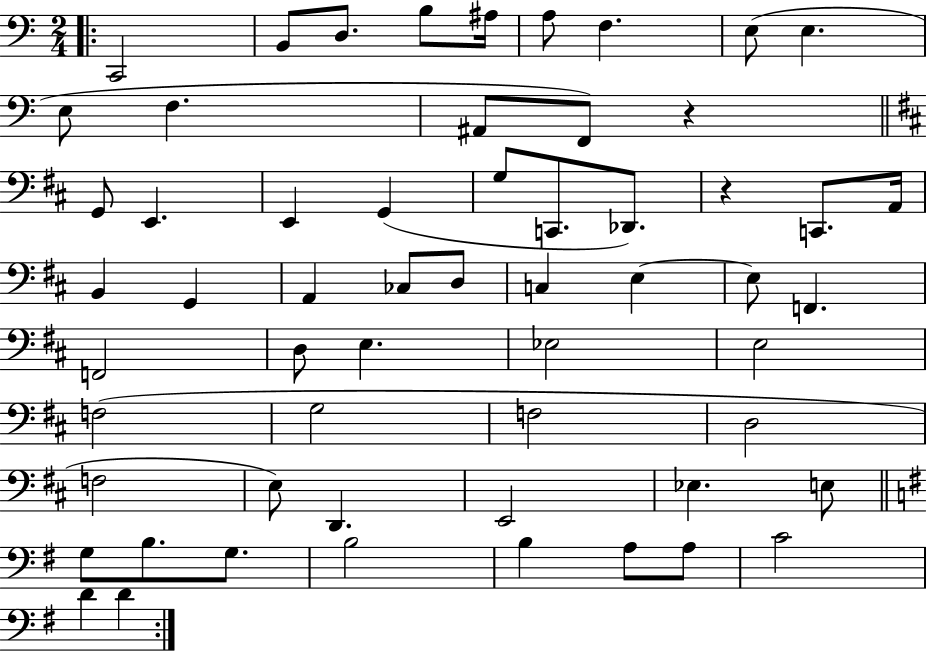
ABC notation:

X:1
T:
M:2/4
L:1/8
K:C clef=bass
|: C,,4 | B,, D,3/2 B, ^A,/2 | A, F,3 | (E, E,3 |
E, F,3 | ^A,, F,,) z2 ||
K:Bm clef=bass
G,, E,,3 | E,,2 (G,,2 | G, =C,,3/2 _D,,3/2) | z2 =C,,3/2 A,,/2 |
B,,2 G,,2 | A,,2 _C, D, | =C,2 E,2- | E, =F,,3 |
=F,,4 | D, E,3 | _E,4 | E,4 |
(=F,4 | G,4 | =F,4 | D,4 |
=F,4 | E,) D,,3 | E,,4 | _E,3 =E, ||
K:G clef=bass
G, B,3/2 G,3/2 | B,4 | B,2 A, A, | C4 |
D2 D2 :|